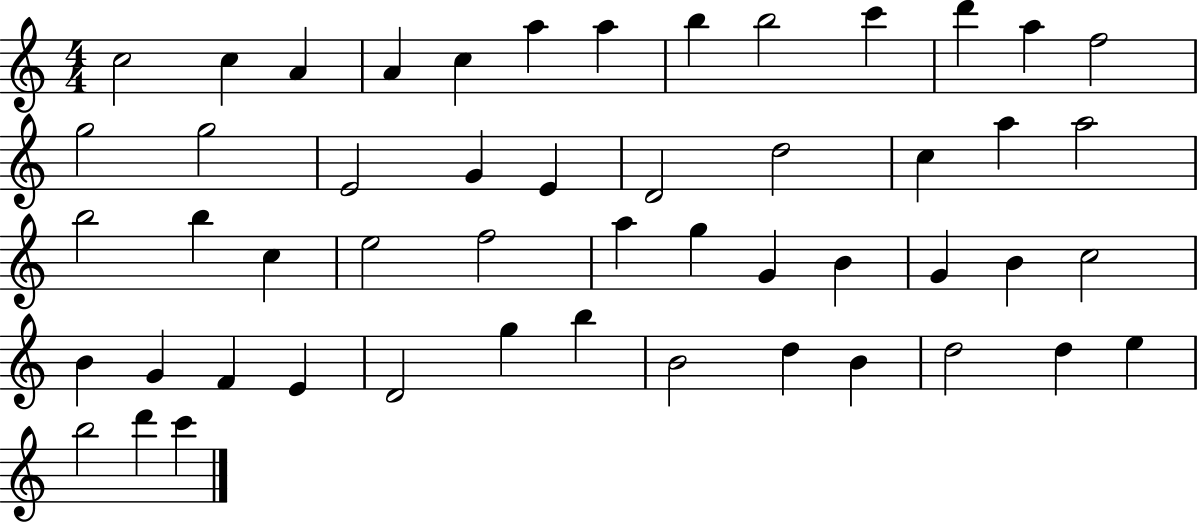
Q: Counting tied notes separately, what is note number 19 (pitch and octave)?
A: D4